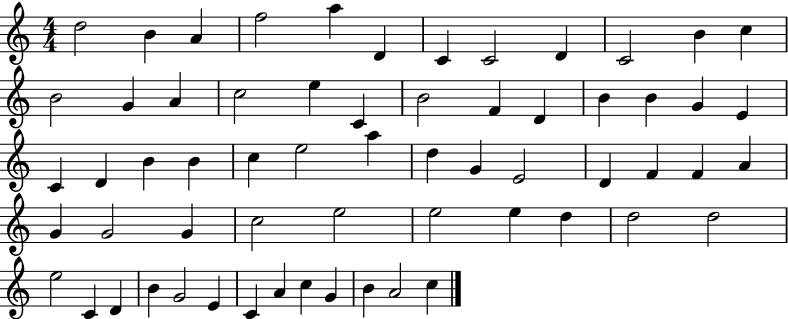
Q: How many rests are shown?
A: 0